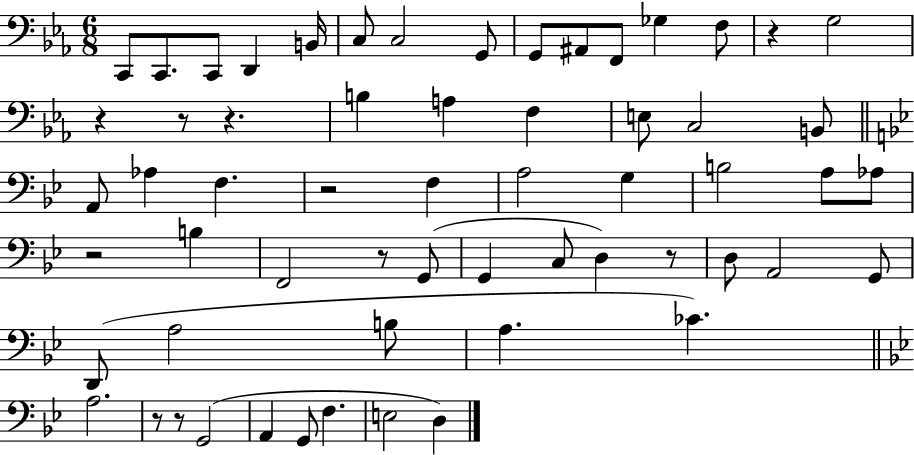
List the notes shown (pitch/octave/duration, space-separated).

C2/e C2/e. C2/e D2/q B2/s C3/e C3/h G2/e G2/e A#2/e F2/e Gb3/q F3/e R/q G3/h R/q R/e R/q. B3/q A3/q F3/q E3/e C3/h B2/e A2/e Ab3/q F3/q. R/h F3/q A3/h G3/q B3/h A3/e Ab3/e R/h B3/q F2/h R/e G2/e G2/q C3/e D3/q R/e D3/e A2/h G2/e D2/e A3/h B3/e A3/q. Cb4/q. A3/h. R/e R/e G2/h A2/q G2/e F3/q. E3/h D3/q